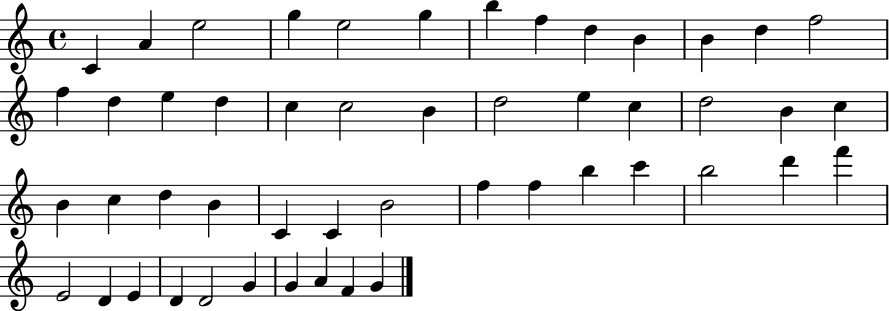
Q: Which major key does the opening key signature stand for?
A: C major